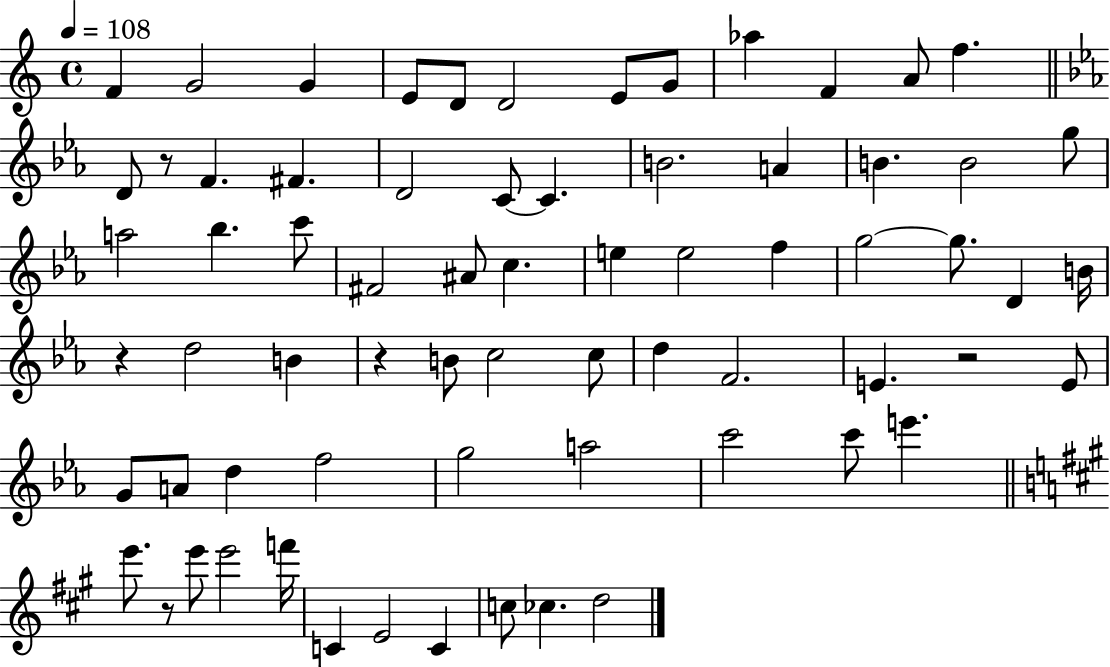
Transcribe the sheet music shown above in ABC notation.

X:1
T:
M:C
L:1/8
Q:1/4=108
K:C
F2 G4 G2 | E D D4 E G | _a2 F2 =A f3 ||
K:Eb
D z F3 ^F3 | D4 C- C3 | =B6 =A2 | =B3 =B4 g |
=a4 b3 c' | ^F4 ^A c3 | =e2 =e4 f2 | g4- g3/2 D2 =B/2 |
z2 d4 =B2 | z2 =B c4 c | d2 F6 | =E3 z4 =E |
G =A d2 f4 | g4 =a4 | c'4 c' =e'3 ||
K:A
e'3/2 z e' e'4 =f'/2 | =C2 E4 =C2 | =c _c3 d4 |]